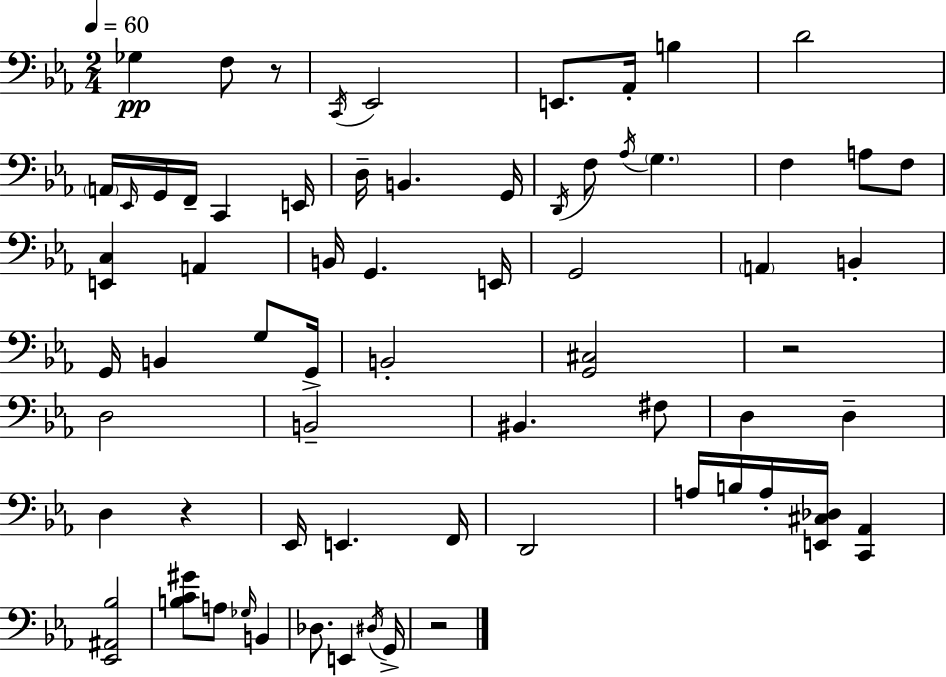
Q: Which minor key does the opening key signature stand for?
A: C minor